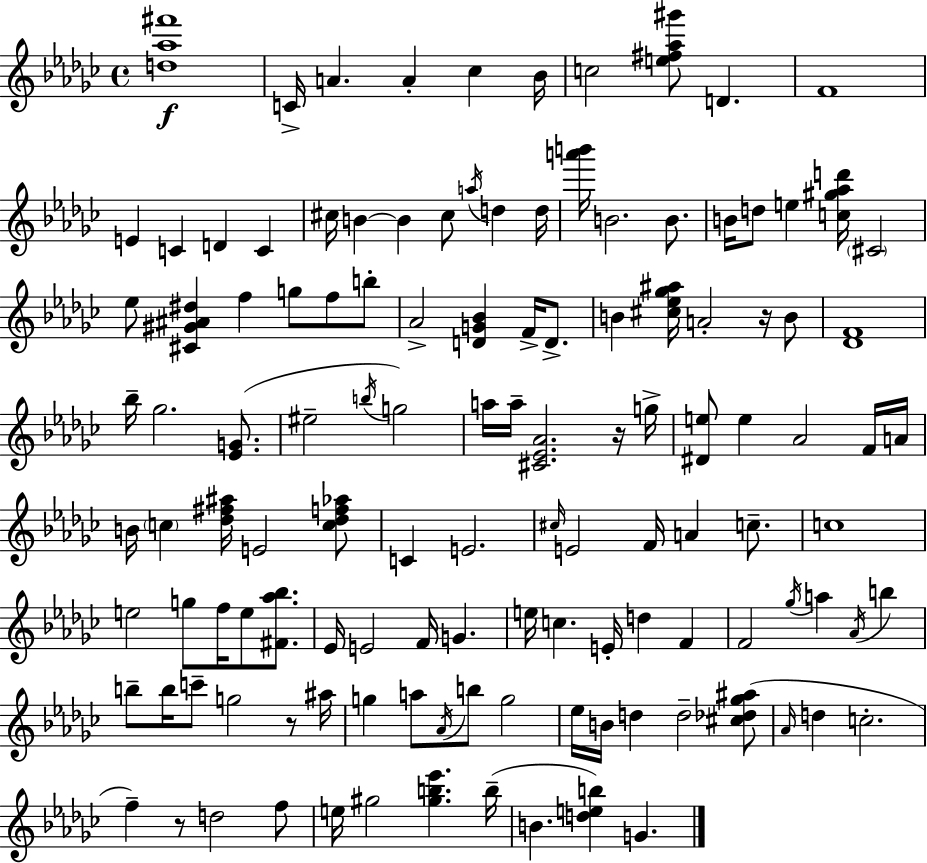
{
  \clef treble
  \time 4/4
  \defaultTimeSignature
  \key ees \minor
  <d'' aes'' fis'''>1\f | c'16-> a'4. a'4-. ces''4 bes'16 | c''2 <e'' fis'' aes'' gis'''>8 d'4. | f'1 | \break e'4 c'4 d'4 c'4 | cis''16 b'4~ b'4 cis''8 \acciaccatura { a''16 } d''4 d''16 | <a''' b'''>16 b'2. b'8. | b'16 d''8 e''4 <c'' gis'' aes'' d'''>16 \parenthesize cis'2 | \break ees''8 <cis' gis' ais' dis''>4 f''4 g''8 f''8 b''8-. | aes'2-> <d' g' bes'>4 f'16-> d'8.-> | b'4 <cis'' ees'' ges'' ais''>16 a'2-. r16 b'8 | <des' f'>1 | \break bes''16-- ges''2. <ees' g'>8.( | eis''2-- \acciaccatura { b''16 } g''2) | a''16 a''16-- <cis' ees' aes'>2. r16 g''16-> | <dis' e''>8 e''4 aes'2 f'16 a'16 | \break b'16 \parenthesize c''4 <des'' fis'' ais''>16 e'2 <c'' des'' f'' aes''>8 | c'4 e'2. | \grace { cis''16 } e'2 f'16 a'4 c''8.-- | c''1 | \break e''2 g''8 f''16 e''8 <fis' aes'' bes''>8. | ees'16 e'2 f'16 g'4. | e''16 c''4. e'16-. d''4 f'4 | f'2 \acciaccatura { ges''16 } a''4 \acciaccatura { aes'16 } b''4 | \break b''8-- b''16 c'''8-- g''2 r8 ais''16 | g''4 a''8 \acciaccatura { aes'16 } b''8 g''2 | ees''16 b'16 d''4 d''2-- <cis'' des'' ges'' ais''>8( | \grace { aes'16 } d''4 c''2.-. | \break f''4--) r8 d''2 f''8 | e''16 gis''2 <gis'' b'' ees'''>4. b''16--( | b'4. <d'' e'' b''>4) g'4. | \bar "|."
}